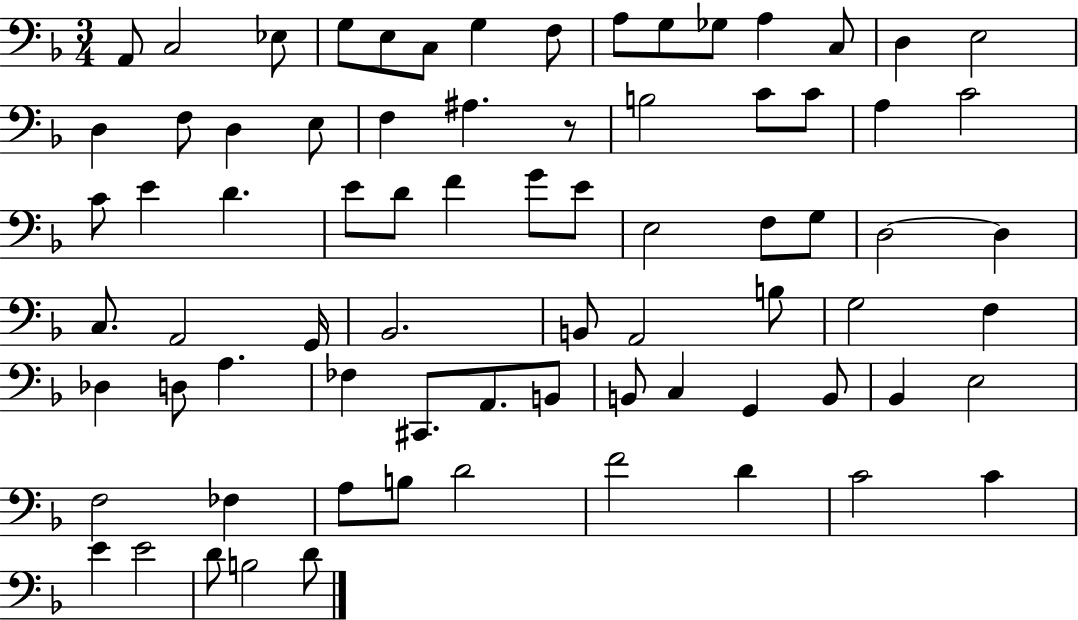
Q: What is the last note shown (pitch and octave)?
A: D4